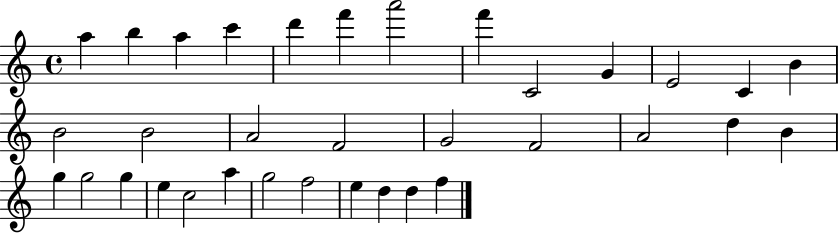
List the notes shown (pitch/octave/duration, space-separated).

A5/q B5/q A5/q C6/q D6/q F6/q A6/h F6/q C4/h G4/q E4/h C4/q B4/q B4/h B4/h A4/h F4/h G4/h F4/h A4/h D5/q B4/q G5/q G5/h G5/q E5/q C5/h A5/q G5/h F5/h E5/q D5/q D5/q F5/q